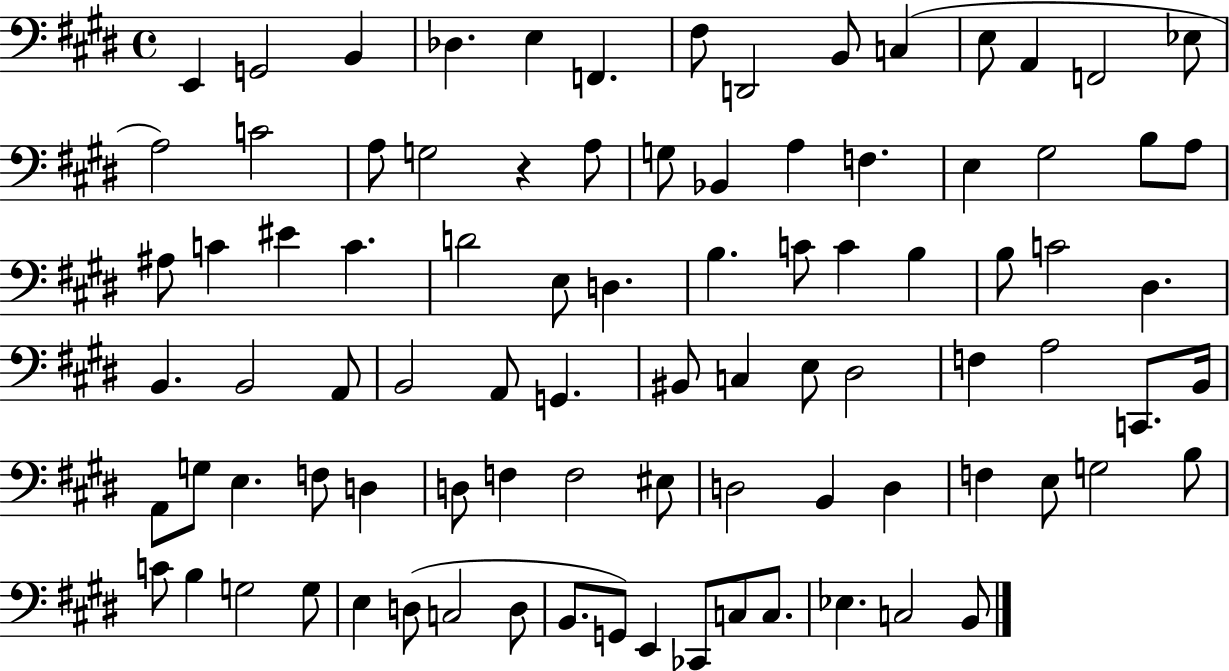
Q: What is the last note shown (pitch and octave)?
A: B2